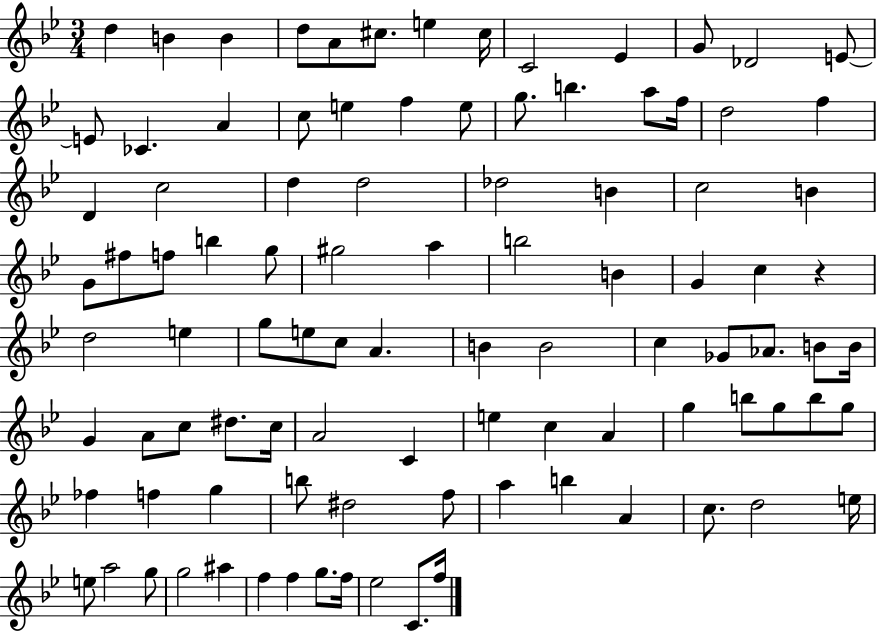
{
  \clef treble
  \numericTimeSignature
  \time 3/4
  \key bes \major
  d''4 b'4 b'4 | d''8 a'8 cis''8. e''4 cis''16 | c'2 ees'4 | g'8 des'2 e'8~ | \break e'8 ces'4. a'4 | c''8 e''4 f''4 e''8 | g''8. b''4. a''8 f''16 | d''2 f''4 | \break d'4 c''2 | d''4 d''2 | des''2 b'4 | c''2 b'4 | \break g'8 fis''8 f''8 b''4 g''8 | gis''2 a''4 | b''2 b'4 | g'4 c''4 r4 | \break d''2 e''4 | g''8 e''8 c''8 a'4. | b'4 b'2 | c''4 ges'8 aes'8. b'8 b'16 | \break g'4 a'8 c''8 dis''8. c''16 | a'2 c'4 | e''4 c''4 a'4 | g''4 b''8 g''8 b''8 g''8 | \break fes''4 f''4 g''4 | b''8 dis''2 f''8 | a''4 b''4 a'4 | c''8. d''2 e''16 | \break e''8 a''2 g''8 | g''2 ais''4 | f''4 f''4 g''8. f''16 | ees''2 c'8. f''16 | \break \bar "|."
}